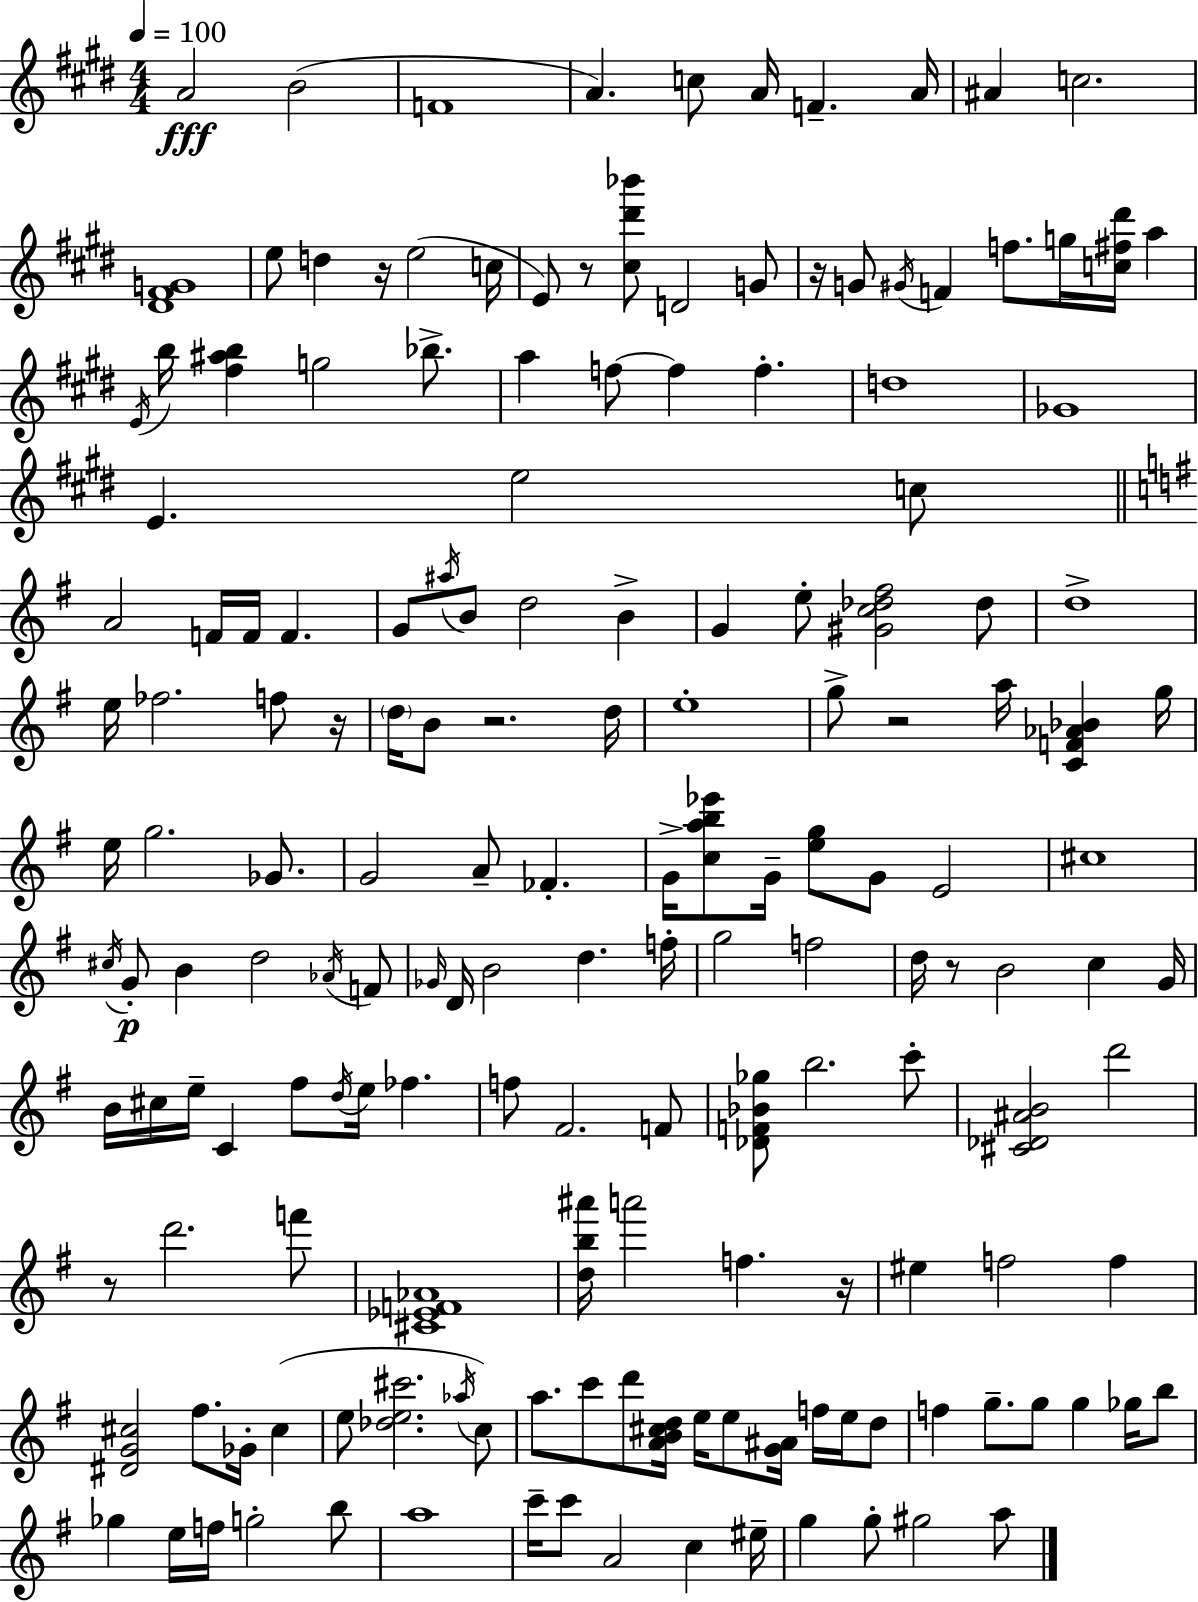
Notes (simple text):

A4/h B4/h F4/w A4/q. C5/e A4/s F4/q. A4/s A#4/q C5/h. [D#4,F#4,G4]/w E5/e D5/q R/s E5/h C5/s E4/e R/e [C#5,D#6,Bb6]/e D4/h G4/e R/s G4/e {G#4/s} F4/q F5/e. G5/s [C5,F#5,D#6]/s A5/q {E4/s} B5/s [F#5,A#5,B5]/q G5/h Bb5/e. A5/q F5/e F5/q F5/q. D5/w Gb4/w E4/q. E5/h C5/e A4/h F4/s F4/s F4/q. G4/e {A#5/s} B4/e D5/h B4/q G4/q E5/e [G#4,C5,Db5,F#5]/h Db5/e D5/w E5/s Fb5/h. F5/e R/s D5/s B4/e R/h. D5/s E5/w G5/e R/h A5/s [C4,F4,Ab4,Bb4]/q G5/s E5/s G5/h. Gb4/e. G4/h A4/e Fb4/q. G4/s [C5,A5,B5,Eb6]/e G4/s [E5,G5]/e G4/e E4/h C#5/w {C#5/s} G4/e B4/q D5/h {Ab4/s} F4/e {Gb4/s} D4/s B4/h D5/q. F5/s G5/h F5/h D5/s R/e B4/h C5/q G4/s B4/s C#5/s E5/s C4/q F#5/e {D5/s} E5/s Fb5/q. F5/e F#4/h. F4/e [Db4,F4,Bb4,Gb5]/e B5/h. C6/e [C#4,Db4,A#4,B4]/h D6/h R/e D6/h. F6/e [C#4,Eb4,F4,Ab4]/w [D5,B5,A#6]/s A6/h F5/q. R/s E#5/q F5/h F5/q [D#4,G4,C#5]/h F#5/e. Gb4/s C#5/q E5/e [Db5,E5,C#6]/h. {Ab5/s} C5/e A5/e. C6/e D6/e [A4,B4,C#5,D5]/s E5/s E5/e [G4,A#4]/s F5/s E5/s D5/e F5/q G5/e. G5/e G5/q Gb5/s B5/e Gb5/q E5/s F5/s G5/h B5/e A5/w C6/s C6/e A4/h C5/q E#5/s G5/q G5/e G#5/h A5/e